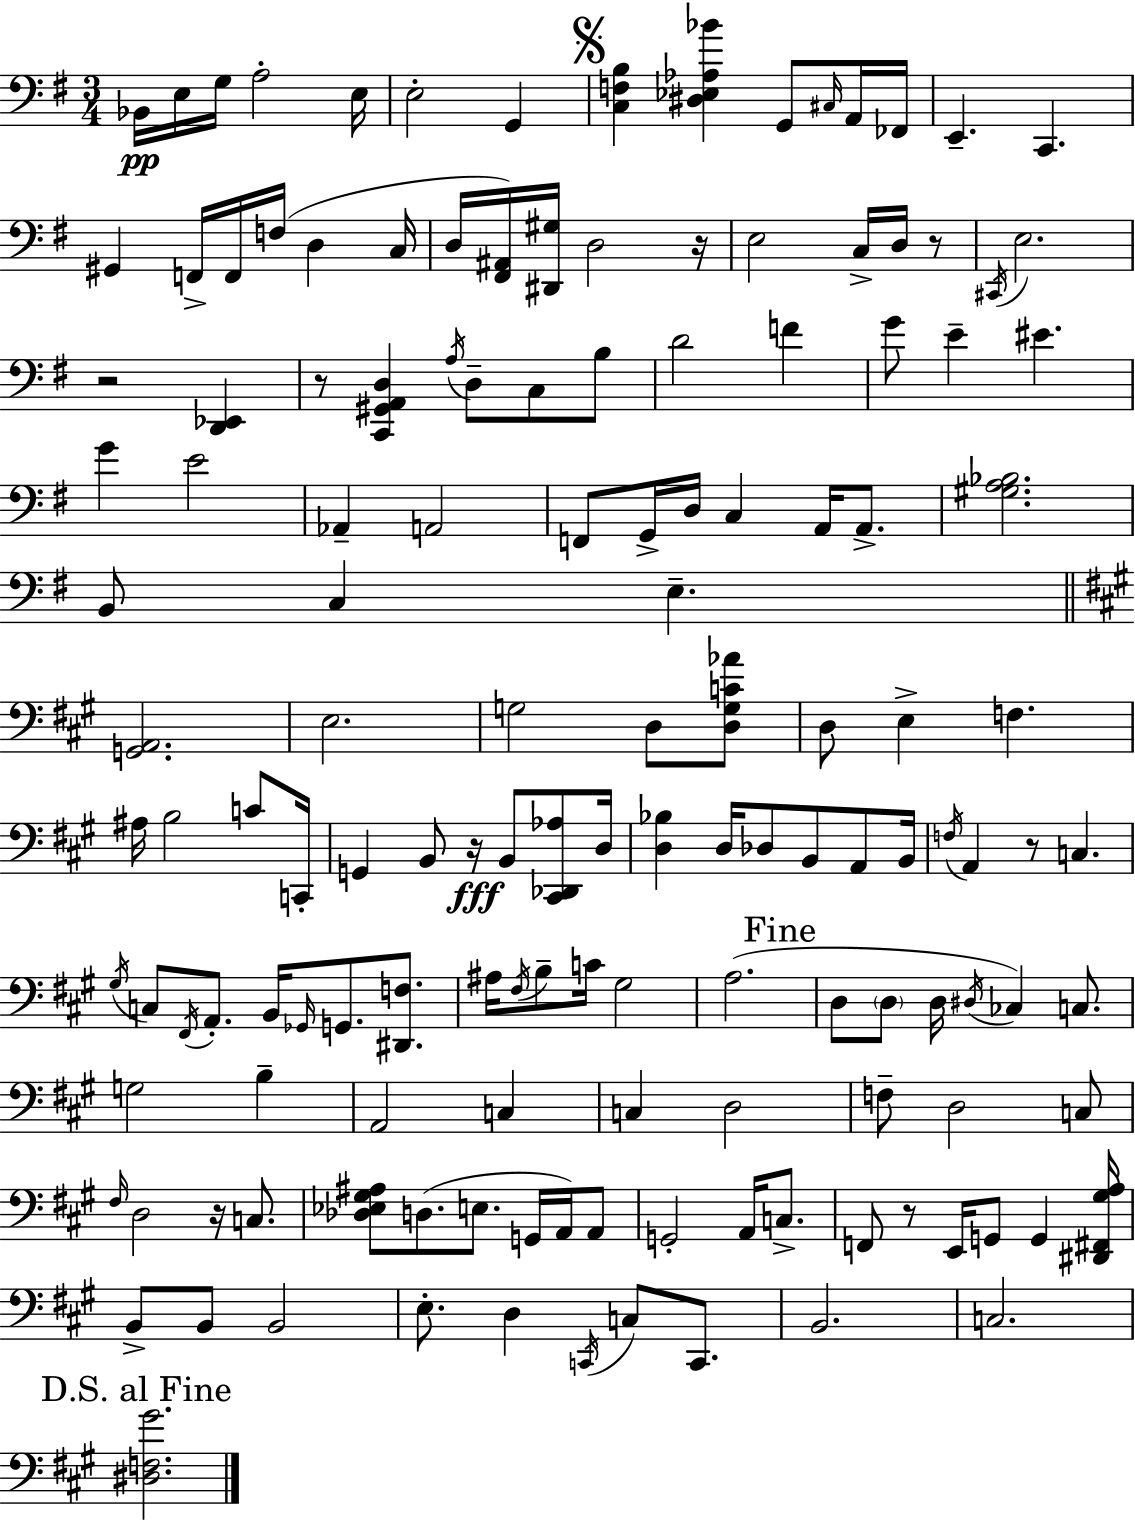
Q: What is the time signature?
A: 3/4